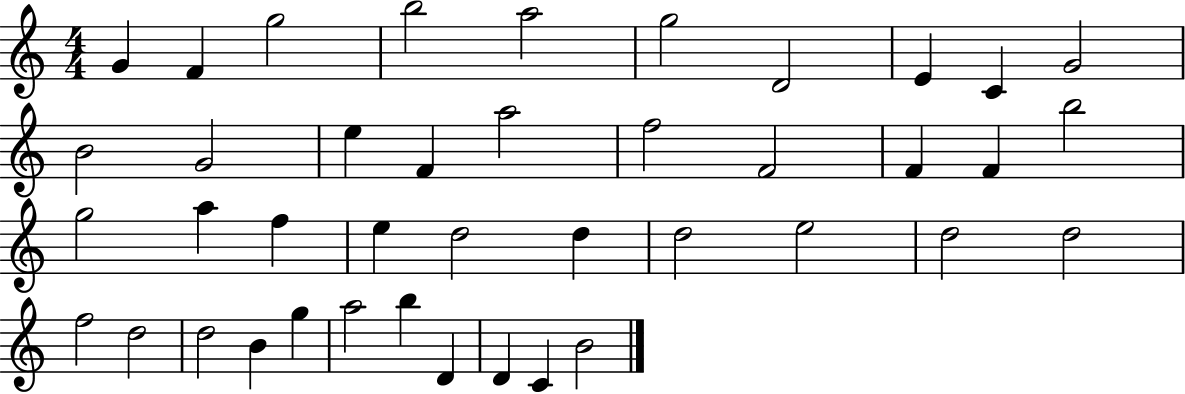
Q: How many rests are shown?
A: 0